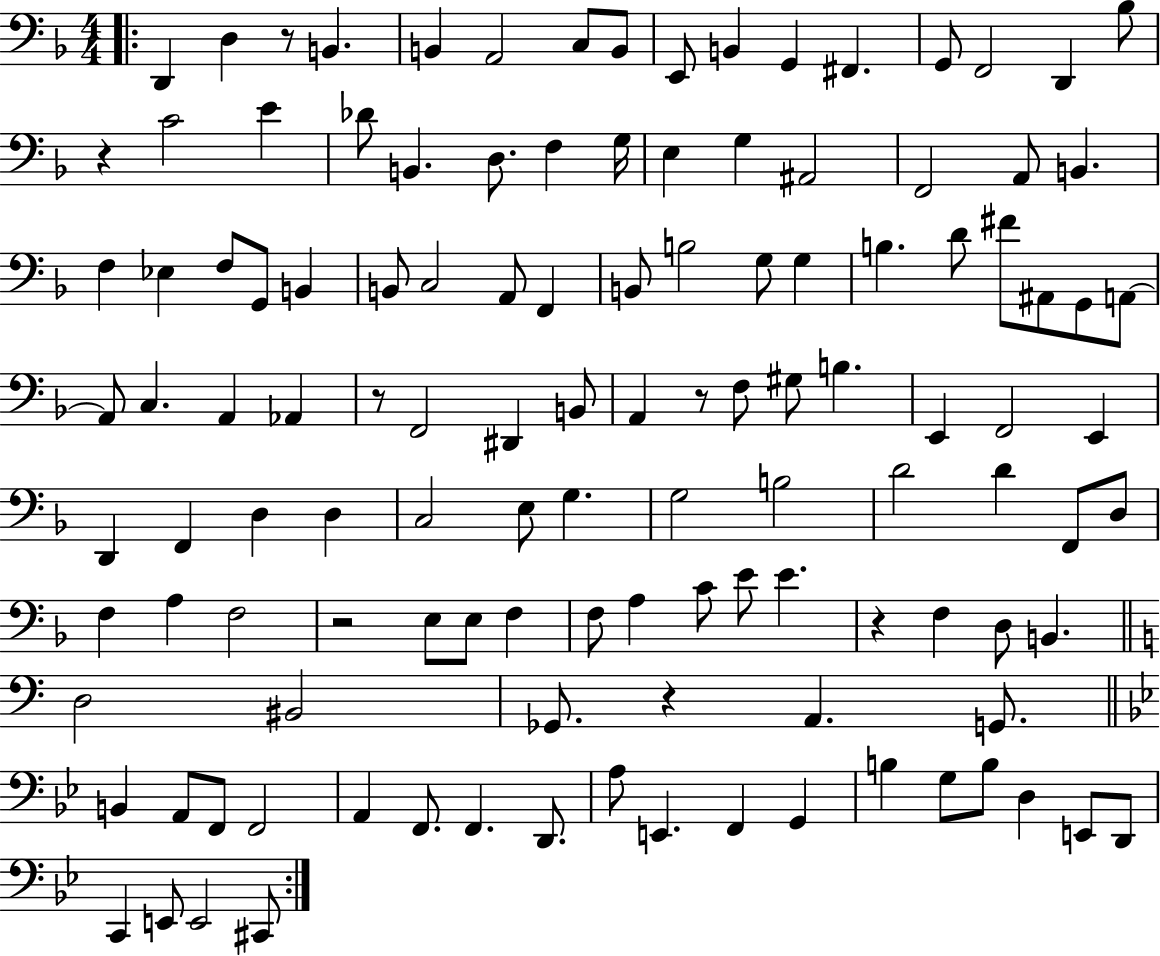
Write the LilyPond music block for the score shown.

{
  \clef bass
  \numericTimeSignature
  \time 4/4
  \key f \major
  \repeat volta 2 { \bar ".|:" d,4 d4 r8 b,4. | b,4 a,2 c8 b,8 | e,8 b,4 g,4 fis,4. | g,8 f,2 d,4 bes8 | \break r4 c'2 e'4 | des'8 b,4. d8. f4 g16 | e4 g4 ais,2 | f,2 a,8 b,4. | \break f4 ees4 f8 g,8 b,4 | b,8 c2 a,8 f,4 | b,8 b2 g8 g4 | b4. d'8 fis'8 ais,8 g,8 a,8~ | \break a,8 c4. a,4 aes,4 | r8 f,2 dis,4 b,8 | a,4 r8 f8 gis8 b4. | e,4 f,2 e,4 | \break d,4 f,4 d4 d4 | c2 e8 g4. | g2 b2 | d'2 d'4 f,8 d8 | \break f4 a4 f2 | r2 e8 e8 f4 | f8 a4 c'8 e'8 e'4. | r4 f4 d8 b,4. | \break \bar "||" \break \key c \major d2 bis,2 | ges,8. r4 a,4. g,8. | \bar "||" \break \key bes \major b,4 a,8 f,8 f,2 | a,4 f,8. f,4. d,8. | a8 e,4. f,4 g,4 | b4 g8 b8 d4 e,8 d,8 | \break c,4 e,8 e,2 cis,8 | }
}